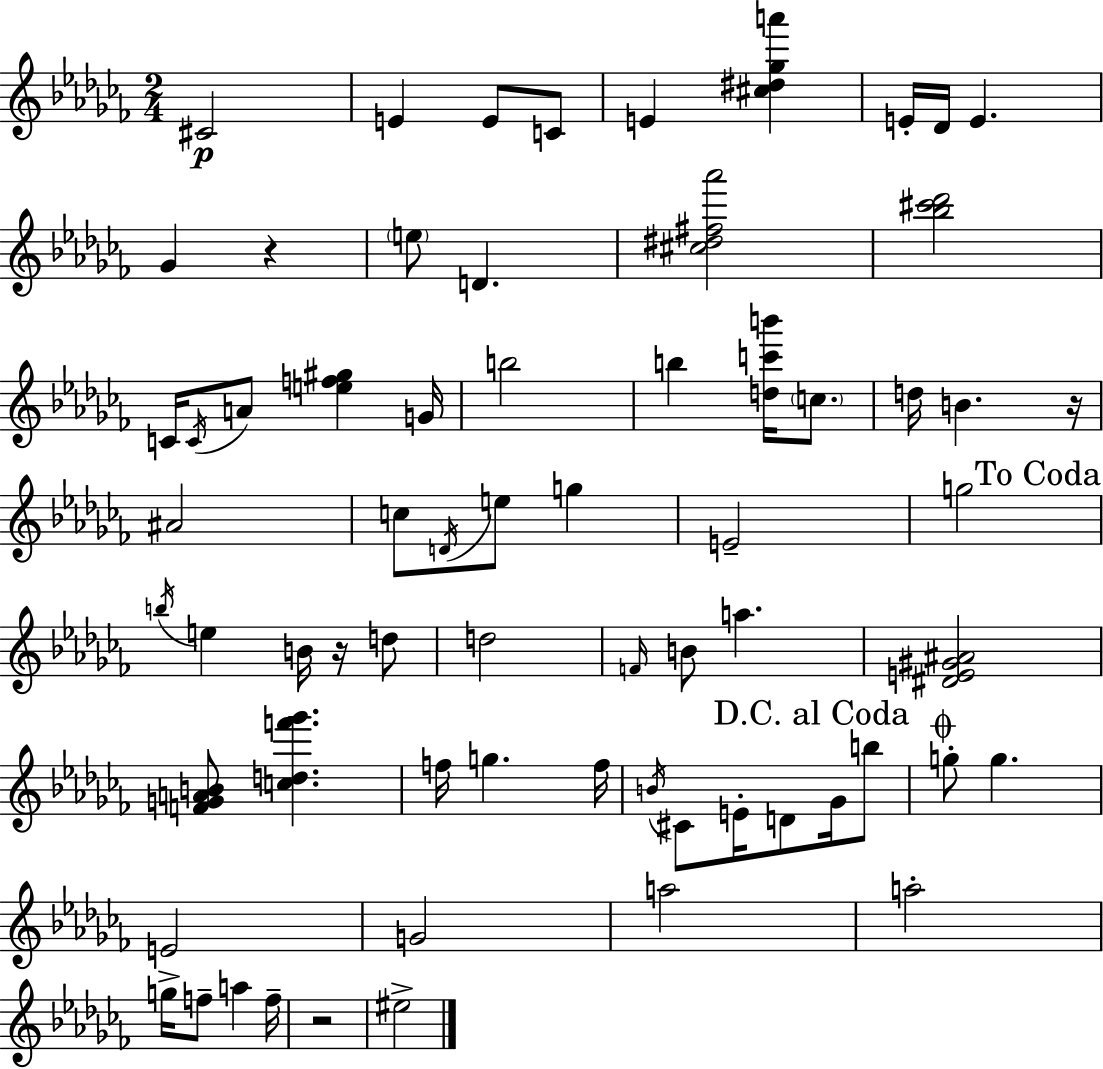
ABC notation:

X:1
T:
M:2/4
L:1/8
K:Abm
!p!^C4 | =E2 =E =C | =E2 [^c^dg=a']2 | .=E/2 D/2 =E3 |
G2 z2 | =e =D3 | [^c^d^fa']4 | [b^c'd']4 |
=C/2 {/=C/2} =A [=e=f^g]2 =G/2 | =b4 | =b2 [=d=c'=b']/2 =c3/2 | =d/2 =B3 z/2 |
^A4 | =c {/=D/2} =e =g2 | !tenuto!=E4 | =g4 "^To Coda"|
{/=b/2} =e2 =B/2 z/2 =d | =d4 | {=F/2} =B =a3 | [^D=E^G^A]4 |
[=F=G=A=B] [=c=d=f'_g']3 | =f/2 =g3 =f/2 | {/=B/2} ^C .=E/2 =D G/2 =b "^D.C. al Coda"| !coda!.=g =g3 |
=E4 | =G4 | =a4 | .=a4 |
!accent!=g/2 !tenuto!=f =a2 !tenuto!=f/2 | z4 | !accent!^e4 |]